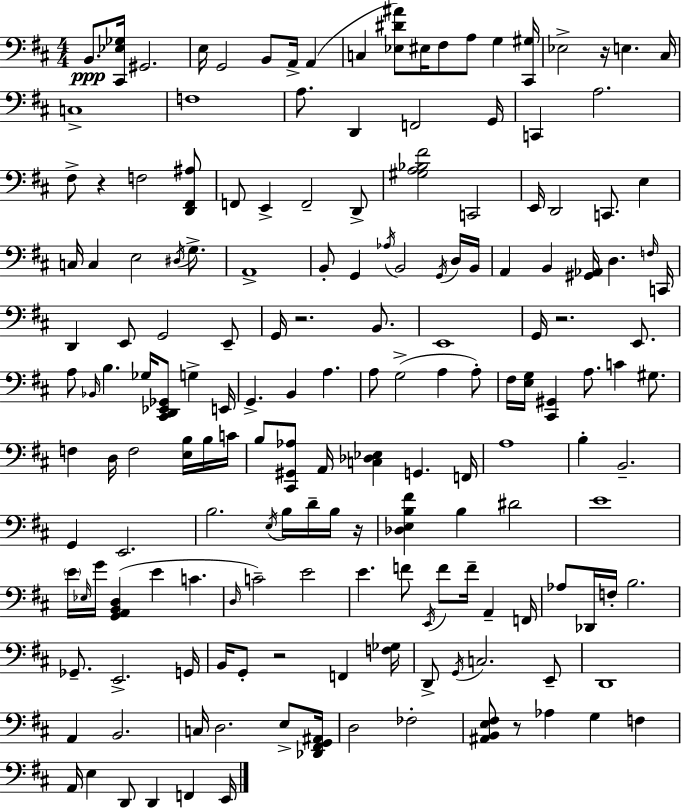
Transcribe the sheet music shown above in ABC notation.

X:1
T:
M:4/4
L:1/8
K:D clef=bass
!ppp!B,,3/2 [C,,_E,_G,]/2 ^G,,6 | E,/2 G,,4 B,, !accent!A,,/2 (A,,2 | =C,2 [_E,^D^A]) ^E,/2 F, =A, G,2 [^C,,^G,]/2 | !accent!_E,4 z/2 =E,3 C,/2 |
!accent!=C,8 | =F,8 | A,3/2 D,,2 =F,,4 G,,/2 | =C,,2 A,6 |
!accent!F, z2 =F,4 [D,,^F,,^A,] | =F,, !accent!E,,2 !tenuto!=F,,4 !accent!D,, | [^G,A,_B,F]4 =C,,4 | E,,/2 D,,4 =C,,3/2 E,2 |
=C,/2 =C,2 E,4 {/^D,/2} !accent!G,3/2 | !accent!A,,8 | .B,, G,,2 {/_A,/2} B,,4 {/G,,/2} D,/2 B,,/2 | A,,2 B,,2 [^G,,_A,,]/2 D,3 {=F,/2} =C,,/2 |
D,,2 E,, G,,4 !tenuto!E,, | G,,/2 z6 B,,3/2 | E,,8 | G,,/2 z6 E,,3/2 |
A, {_B,,/2} =B,3 _G,/2 [C,,D,,_E,,_G,,] !accent!=G,2 =E,,/2 | !accent!G,,3 B,,2 A,3 | A, (!accent!G,4 A,2 .A,) | F,/2 [E,G,]/2 [C,,^G,,]2 A,3/2 =C2 ^G,3/2 |
=F,2 D,/2 =F,4 [E,B,]/2 B,/2 =C/2 | B, [C,,^G,,_A,] =A,,/2 [=C,_D,_E,]2 =G,,3 =F,,/2 | A,8 | .B,2 !tenuto!B,,6 |
G,,2 E,,6 | B,6 {/E,/2} B,/2 !tenuto!D/2 B,/2 z/2 | [_D,E,B,F]2 B,2 ^D4 | E8 |
E/2 {_E,/2} G/2 ([G,,A,,B,,D,]2 =E2 =C3 | {D,/2} !tenuto!=C4) E4 | E3 =F {/E,,/2} =F !tenuto!=F/2 !tenuto!A,,2 =F,,/2 | _A, _D,,/2 .=F,/2 B,6 |
!tenuto!_G,,3/2 !accent!E,,6 =G,,/2 | B,,/2 .G,, z4 =F,,2 [=F,_G,]/2 | !accent!D,, {/G,,/2} =C,6 !tenuto!E,, | D,,8 |
A,,2 B,,6 | =C,/2 D,6 !accent!E, [_D,,F,,G,,^A,,]/2 | D,4 ._F,4 | [^A,,B,,E,F,] z _A,2 G,2 =F,2 |
A,,/2 E,2 D,, D,,2 =F,,2 E,,/2 |]